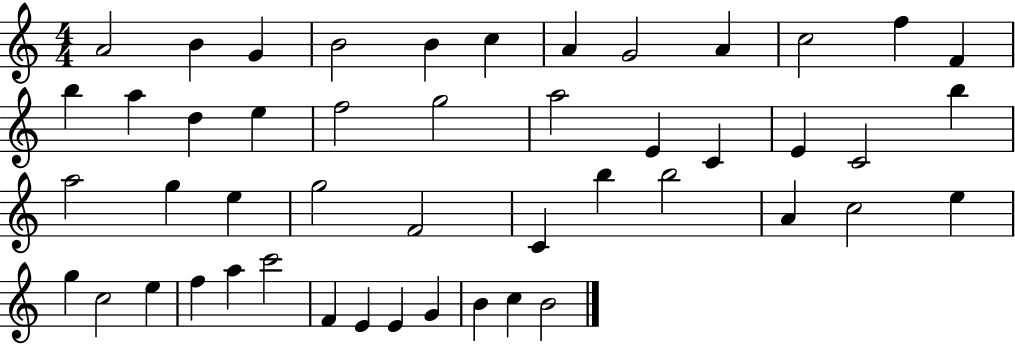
X:1
T:
M:4/4
L:1/8
K:C
A4 B2 G2 | B4 B2 c2 | A2 G4 A2 | c4 f2 F2 |
b2 a2 d2 e2 | f4 g4 | a4 E2 C2 | E2 C4 b2 |
a4 g2 e2 | g4 F4 | C2 b2 b4 | A2 c4 e2 |
g2 c4 e2 | f2 a2 c'4 | F2 E2 E2 G2 | B2 c2 B4 |]